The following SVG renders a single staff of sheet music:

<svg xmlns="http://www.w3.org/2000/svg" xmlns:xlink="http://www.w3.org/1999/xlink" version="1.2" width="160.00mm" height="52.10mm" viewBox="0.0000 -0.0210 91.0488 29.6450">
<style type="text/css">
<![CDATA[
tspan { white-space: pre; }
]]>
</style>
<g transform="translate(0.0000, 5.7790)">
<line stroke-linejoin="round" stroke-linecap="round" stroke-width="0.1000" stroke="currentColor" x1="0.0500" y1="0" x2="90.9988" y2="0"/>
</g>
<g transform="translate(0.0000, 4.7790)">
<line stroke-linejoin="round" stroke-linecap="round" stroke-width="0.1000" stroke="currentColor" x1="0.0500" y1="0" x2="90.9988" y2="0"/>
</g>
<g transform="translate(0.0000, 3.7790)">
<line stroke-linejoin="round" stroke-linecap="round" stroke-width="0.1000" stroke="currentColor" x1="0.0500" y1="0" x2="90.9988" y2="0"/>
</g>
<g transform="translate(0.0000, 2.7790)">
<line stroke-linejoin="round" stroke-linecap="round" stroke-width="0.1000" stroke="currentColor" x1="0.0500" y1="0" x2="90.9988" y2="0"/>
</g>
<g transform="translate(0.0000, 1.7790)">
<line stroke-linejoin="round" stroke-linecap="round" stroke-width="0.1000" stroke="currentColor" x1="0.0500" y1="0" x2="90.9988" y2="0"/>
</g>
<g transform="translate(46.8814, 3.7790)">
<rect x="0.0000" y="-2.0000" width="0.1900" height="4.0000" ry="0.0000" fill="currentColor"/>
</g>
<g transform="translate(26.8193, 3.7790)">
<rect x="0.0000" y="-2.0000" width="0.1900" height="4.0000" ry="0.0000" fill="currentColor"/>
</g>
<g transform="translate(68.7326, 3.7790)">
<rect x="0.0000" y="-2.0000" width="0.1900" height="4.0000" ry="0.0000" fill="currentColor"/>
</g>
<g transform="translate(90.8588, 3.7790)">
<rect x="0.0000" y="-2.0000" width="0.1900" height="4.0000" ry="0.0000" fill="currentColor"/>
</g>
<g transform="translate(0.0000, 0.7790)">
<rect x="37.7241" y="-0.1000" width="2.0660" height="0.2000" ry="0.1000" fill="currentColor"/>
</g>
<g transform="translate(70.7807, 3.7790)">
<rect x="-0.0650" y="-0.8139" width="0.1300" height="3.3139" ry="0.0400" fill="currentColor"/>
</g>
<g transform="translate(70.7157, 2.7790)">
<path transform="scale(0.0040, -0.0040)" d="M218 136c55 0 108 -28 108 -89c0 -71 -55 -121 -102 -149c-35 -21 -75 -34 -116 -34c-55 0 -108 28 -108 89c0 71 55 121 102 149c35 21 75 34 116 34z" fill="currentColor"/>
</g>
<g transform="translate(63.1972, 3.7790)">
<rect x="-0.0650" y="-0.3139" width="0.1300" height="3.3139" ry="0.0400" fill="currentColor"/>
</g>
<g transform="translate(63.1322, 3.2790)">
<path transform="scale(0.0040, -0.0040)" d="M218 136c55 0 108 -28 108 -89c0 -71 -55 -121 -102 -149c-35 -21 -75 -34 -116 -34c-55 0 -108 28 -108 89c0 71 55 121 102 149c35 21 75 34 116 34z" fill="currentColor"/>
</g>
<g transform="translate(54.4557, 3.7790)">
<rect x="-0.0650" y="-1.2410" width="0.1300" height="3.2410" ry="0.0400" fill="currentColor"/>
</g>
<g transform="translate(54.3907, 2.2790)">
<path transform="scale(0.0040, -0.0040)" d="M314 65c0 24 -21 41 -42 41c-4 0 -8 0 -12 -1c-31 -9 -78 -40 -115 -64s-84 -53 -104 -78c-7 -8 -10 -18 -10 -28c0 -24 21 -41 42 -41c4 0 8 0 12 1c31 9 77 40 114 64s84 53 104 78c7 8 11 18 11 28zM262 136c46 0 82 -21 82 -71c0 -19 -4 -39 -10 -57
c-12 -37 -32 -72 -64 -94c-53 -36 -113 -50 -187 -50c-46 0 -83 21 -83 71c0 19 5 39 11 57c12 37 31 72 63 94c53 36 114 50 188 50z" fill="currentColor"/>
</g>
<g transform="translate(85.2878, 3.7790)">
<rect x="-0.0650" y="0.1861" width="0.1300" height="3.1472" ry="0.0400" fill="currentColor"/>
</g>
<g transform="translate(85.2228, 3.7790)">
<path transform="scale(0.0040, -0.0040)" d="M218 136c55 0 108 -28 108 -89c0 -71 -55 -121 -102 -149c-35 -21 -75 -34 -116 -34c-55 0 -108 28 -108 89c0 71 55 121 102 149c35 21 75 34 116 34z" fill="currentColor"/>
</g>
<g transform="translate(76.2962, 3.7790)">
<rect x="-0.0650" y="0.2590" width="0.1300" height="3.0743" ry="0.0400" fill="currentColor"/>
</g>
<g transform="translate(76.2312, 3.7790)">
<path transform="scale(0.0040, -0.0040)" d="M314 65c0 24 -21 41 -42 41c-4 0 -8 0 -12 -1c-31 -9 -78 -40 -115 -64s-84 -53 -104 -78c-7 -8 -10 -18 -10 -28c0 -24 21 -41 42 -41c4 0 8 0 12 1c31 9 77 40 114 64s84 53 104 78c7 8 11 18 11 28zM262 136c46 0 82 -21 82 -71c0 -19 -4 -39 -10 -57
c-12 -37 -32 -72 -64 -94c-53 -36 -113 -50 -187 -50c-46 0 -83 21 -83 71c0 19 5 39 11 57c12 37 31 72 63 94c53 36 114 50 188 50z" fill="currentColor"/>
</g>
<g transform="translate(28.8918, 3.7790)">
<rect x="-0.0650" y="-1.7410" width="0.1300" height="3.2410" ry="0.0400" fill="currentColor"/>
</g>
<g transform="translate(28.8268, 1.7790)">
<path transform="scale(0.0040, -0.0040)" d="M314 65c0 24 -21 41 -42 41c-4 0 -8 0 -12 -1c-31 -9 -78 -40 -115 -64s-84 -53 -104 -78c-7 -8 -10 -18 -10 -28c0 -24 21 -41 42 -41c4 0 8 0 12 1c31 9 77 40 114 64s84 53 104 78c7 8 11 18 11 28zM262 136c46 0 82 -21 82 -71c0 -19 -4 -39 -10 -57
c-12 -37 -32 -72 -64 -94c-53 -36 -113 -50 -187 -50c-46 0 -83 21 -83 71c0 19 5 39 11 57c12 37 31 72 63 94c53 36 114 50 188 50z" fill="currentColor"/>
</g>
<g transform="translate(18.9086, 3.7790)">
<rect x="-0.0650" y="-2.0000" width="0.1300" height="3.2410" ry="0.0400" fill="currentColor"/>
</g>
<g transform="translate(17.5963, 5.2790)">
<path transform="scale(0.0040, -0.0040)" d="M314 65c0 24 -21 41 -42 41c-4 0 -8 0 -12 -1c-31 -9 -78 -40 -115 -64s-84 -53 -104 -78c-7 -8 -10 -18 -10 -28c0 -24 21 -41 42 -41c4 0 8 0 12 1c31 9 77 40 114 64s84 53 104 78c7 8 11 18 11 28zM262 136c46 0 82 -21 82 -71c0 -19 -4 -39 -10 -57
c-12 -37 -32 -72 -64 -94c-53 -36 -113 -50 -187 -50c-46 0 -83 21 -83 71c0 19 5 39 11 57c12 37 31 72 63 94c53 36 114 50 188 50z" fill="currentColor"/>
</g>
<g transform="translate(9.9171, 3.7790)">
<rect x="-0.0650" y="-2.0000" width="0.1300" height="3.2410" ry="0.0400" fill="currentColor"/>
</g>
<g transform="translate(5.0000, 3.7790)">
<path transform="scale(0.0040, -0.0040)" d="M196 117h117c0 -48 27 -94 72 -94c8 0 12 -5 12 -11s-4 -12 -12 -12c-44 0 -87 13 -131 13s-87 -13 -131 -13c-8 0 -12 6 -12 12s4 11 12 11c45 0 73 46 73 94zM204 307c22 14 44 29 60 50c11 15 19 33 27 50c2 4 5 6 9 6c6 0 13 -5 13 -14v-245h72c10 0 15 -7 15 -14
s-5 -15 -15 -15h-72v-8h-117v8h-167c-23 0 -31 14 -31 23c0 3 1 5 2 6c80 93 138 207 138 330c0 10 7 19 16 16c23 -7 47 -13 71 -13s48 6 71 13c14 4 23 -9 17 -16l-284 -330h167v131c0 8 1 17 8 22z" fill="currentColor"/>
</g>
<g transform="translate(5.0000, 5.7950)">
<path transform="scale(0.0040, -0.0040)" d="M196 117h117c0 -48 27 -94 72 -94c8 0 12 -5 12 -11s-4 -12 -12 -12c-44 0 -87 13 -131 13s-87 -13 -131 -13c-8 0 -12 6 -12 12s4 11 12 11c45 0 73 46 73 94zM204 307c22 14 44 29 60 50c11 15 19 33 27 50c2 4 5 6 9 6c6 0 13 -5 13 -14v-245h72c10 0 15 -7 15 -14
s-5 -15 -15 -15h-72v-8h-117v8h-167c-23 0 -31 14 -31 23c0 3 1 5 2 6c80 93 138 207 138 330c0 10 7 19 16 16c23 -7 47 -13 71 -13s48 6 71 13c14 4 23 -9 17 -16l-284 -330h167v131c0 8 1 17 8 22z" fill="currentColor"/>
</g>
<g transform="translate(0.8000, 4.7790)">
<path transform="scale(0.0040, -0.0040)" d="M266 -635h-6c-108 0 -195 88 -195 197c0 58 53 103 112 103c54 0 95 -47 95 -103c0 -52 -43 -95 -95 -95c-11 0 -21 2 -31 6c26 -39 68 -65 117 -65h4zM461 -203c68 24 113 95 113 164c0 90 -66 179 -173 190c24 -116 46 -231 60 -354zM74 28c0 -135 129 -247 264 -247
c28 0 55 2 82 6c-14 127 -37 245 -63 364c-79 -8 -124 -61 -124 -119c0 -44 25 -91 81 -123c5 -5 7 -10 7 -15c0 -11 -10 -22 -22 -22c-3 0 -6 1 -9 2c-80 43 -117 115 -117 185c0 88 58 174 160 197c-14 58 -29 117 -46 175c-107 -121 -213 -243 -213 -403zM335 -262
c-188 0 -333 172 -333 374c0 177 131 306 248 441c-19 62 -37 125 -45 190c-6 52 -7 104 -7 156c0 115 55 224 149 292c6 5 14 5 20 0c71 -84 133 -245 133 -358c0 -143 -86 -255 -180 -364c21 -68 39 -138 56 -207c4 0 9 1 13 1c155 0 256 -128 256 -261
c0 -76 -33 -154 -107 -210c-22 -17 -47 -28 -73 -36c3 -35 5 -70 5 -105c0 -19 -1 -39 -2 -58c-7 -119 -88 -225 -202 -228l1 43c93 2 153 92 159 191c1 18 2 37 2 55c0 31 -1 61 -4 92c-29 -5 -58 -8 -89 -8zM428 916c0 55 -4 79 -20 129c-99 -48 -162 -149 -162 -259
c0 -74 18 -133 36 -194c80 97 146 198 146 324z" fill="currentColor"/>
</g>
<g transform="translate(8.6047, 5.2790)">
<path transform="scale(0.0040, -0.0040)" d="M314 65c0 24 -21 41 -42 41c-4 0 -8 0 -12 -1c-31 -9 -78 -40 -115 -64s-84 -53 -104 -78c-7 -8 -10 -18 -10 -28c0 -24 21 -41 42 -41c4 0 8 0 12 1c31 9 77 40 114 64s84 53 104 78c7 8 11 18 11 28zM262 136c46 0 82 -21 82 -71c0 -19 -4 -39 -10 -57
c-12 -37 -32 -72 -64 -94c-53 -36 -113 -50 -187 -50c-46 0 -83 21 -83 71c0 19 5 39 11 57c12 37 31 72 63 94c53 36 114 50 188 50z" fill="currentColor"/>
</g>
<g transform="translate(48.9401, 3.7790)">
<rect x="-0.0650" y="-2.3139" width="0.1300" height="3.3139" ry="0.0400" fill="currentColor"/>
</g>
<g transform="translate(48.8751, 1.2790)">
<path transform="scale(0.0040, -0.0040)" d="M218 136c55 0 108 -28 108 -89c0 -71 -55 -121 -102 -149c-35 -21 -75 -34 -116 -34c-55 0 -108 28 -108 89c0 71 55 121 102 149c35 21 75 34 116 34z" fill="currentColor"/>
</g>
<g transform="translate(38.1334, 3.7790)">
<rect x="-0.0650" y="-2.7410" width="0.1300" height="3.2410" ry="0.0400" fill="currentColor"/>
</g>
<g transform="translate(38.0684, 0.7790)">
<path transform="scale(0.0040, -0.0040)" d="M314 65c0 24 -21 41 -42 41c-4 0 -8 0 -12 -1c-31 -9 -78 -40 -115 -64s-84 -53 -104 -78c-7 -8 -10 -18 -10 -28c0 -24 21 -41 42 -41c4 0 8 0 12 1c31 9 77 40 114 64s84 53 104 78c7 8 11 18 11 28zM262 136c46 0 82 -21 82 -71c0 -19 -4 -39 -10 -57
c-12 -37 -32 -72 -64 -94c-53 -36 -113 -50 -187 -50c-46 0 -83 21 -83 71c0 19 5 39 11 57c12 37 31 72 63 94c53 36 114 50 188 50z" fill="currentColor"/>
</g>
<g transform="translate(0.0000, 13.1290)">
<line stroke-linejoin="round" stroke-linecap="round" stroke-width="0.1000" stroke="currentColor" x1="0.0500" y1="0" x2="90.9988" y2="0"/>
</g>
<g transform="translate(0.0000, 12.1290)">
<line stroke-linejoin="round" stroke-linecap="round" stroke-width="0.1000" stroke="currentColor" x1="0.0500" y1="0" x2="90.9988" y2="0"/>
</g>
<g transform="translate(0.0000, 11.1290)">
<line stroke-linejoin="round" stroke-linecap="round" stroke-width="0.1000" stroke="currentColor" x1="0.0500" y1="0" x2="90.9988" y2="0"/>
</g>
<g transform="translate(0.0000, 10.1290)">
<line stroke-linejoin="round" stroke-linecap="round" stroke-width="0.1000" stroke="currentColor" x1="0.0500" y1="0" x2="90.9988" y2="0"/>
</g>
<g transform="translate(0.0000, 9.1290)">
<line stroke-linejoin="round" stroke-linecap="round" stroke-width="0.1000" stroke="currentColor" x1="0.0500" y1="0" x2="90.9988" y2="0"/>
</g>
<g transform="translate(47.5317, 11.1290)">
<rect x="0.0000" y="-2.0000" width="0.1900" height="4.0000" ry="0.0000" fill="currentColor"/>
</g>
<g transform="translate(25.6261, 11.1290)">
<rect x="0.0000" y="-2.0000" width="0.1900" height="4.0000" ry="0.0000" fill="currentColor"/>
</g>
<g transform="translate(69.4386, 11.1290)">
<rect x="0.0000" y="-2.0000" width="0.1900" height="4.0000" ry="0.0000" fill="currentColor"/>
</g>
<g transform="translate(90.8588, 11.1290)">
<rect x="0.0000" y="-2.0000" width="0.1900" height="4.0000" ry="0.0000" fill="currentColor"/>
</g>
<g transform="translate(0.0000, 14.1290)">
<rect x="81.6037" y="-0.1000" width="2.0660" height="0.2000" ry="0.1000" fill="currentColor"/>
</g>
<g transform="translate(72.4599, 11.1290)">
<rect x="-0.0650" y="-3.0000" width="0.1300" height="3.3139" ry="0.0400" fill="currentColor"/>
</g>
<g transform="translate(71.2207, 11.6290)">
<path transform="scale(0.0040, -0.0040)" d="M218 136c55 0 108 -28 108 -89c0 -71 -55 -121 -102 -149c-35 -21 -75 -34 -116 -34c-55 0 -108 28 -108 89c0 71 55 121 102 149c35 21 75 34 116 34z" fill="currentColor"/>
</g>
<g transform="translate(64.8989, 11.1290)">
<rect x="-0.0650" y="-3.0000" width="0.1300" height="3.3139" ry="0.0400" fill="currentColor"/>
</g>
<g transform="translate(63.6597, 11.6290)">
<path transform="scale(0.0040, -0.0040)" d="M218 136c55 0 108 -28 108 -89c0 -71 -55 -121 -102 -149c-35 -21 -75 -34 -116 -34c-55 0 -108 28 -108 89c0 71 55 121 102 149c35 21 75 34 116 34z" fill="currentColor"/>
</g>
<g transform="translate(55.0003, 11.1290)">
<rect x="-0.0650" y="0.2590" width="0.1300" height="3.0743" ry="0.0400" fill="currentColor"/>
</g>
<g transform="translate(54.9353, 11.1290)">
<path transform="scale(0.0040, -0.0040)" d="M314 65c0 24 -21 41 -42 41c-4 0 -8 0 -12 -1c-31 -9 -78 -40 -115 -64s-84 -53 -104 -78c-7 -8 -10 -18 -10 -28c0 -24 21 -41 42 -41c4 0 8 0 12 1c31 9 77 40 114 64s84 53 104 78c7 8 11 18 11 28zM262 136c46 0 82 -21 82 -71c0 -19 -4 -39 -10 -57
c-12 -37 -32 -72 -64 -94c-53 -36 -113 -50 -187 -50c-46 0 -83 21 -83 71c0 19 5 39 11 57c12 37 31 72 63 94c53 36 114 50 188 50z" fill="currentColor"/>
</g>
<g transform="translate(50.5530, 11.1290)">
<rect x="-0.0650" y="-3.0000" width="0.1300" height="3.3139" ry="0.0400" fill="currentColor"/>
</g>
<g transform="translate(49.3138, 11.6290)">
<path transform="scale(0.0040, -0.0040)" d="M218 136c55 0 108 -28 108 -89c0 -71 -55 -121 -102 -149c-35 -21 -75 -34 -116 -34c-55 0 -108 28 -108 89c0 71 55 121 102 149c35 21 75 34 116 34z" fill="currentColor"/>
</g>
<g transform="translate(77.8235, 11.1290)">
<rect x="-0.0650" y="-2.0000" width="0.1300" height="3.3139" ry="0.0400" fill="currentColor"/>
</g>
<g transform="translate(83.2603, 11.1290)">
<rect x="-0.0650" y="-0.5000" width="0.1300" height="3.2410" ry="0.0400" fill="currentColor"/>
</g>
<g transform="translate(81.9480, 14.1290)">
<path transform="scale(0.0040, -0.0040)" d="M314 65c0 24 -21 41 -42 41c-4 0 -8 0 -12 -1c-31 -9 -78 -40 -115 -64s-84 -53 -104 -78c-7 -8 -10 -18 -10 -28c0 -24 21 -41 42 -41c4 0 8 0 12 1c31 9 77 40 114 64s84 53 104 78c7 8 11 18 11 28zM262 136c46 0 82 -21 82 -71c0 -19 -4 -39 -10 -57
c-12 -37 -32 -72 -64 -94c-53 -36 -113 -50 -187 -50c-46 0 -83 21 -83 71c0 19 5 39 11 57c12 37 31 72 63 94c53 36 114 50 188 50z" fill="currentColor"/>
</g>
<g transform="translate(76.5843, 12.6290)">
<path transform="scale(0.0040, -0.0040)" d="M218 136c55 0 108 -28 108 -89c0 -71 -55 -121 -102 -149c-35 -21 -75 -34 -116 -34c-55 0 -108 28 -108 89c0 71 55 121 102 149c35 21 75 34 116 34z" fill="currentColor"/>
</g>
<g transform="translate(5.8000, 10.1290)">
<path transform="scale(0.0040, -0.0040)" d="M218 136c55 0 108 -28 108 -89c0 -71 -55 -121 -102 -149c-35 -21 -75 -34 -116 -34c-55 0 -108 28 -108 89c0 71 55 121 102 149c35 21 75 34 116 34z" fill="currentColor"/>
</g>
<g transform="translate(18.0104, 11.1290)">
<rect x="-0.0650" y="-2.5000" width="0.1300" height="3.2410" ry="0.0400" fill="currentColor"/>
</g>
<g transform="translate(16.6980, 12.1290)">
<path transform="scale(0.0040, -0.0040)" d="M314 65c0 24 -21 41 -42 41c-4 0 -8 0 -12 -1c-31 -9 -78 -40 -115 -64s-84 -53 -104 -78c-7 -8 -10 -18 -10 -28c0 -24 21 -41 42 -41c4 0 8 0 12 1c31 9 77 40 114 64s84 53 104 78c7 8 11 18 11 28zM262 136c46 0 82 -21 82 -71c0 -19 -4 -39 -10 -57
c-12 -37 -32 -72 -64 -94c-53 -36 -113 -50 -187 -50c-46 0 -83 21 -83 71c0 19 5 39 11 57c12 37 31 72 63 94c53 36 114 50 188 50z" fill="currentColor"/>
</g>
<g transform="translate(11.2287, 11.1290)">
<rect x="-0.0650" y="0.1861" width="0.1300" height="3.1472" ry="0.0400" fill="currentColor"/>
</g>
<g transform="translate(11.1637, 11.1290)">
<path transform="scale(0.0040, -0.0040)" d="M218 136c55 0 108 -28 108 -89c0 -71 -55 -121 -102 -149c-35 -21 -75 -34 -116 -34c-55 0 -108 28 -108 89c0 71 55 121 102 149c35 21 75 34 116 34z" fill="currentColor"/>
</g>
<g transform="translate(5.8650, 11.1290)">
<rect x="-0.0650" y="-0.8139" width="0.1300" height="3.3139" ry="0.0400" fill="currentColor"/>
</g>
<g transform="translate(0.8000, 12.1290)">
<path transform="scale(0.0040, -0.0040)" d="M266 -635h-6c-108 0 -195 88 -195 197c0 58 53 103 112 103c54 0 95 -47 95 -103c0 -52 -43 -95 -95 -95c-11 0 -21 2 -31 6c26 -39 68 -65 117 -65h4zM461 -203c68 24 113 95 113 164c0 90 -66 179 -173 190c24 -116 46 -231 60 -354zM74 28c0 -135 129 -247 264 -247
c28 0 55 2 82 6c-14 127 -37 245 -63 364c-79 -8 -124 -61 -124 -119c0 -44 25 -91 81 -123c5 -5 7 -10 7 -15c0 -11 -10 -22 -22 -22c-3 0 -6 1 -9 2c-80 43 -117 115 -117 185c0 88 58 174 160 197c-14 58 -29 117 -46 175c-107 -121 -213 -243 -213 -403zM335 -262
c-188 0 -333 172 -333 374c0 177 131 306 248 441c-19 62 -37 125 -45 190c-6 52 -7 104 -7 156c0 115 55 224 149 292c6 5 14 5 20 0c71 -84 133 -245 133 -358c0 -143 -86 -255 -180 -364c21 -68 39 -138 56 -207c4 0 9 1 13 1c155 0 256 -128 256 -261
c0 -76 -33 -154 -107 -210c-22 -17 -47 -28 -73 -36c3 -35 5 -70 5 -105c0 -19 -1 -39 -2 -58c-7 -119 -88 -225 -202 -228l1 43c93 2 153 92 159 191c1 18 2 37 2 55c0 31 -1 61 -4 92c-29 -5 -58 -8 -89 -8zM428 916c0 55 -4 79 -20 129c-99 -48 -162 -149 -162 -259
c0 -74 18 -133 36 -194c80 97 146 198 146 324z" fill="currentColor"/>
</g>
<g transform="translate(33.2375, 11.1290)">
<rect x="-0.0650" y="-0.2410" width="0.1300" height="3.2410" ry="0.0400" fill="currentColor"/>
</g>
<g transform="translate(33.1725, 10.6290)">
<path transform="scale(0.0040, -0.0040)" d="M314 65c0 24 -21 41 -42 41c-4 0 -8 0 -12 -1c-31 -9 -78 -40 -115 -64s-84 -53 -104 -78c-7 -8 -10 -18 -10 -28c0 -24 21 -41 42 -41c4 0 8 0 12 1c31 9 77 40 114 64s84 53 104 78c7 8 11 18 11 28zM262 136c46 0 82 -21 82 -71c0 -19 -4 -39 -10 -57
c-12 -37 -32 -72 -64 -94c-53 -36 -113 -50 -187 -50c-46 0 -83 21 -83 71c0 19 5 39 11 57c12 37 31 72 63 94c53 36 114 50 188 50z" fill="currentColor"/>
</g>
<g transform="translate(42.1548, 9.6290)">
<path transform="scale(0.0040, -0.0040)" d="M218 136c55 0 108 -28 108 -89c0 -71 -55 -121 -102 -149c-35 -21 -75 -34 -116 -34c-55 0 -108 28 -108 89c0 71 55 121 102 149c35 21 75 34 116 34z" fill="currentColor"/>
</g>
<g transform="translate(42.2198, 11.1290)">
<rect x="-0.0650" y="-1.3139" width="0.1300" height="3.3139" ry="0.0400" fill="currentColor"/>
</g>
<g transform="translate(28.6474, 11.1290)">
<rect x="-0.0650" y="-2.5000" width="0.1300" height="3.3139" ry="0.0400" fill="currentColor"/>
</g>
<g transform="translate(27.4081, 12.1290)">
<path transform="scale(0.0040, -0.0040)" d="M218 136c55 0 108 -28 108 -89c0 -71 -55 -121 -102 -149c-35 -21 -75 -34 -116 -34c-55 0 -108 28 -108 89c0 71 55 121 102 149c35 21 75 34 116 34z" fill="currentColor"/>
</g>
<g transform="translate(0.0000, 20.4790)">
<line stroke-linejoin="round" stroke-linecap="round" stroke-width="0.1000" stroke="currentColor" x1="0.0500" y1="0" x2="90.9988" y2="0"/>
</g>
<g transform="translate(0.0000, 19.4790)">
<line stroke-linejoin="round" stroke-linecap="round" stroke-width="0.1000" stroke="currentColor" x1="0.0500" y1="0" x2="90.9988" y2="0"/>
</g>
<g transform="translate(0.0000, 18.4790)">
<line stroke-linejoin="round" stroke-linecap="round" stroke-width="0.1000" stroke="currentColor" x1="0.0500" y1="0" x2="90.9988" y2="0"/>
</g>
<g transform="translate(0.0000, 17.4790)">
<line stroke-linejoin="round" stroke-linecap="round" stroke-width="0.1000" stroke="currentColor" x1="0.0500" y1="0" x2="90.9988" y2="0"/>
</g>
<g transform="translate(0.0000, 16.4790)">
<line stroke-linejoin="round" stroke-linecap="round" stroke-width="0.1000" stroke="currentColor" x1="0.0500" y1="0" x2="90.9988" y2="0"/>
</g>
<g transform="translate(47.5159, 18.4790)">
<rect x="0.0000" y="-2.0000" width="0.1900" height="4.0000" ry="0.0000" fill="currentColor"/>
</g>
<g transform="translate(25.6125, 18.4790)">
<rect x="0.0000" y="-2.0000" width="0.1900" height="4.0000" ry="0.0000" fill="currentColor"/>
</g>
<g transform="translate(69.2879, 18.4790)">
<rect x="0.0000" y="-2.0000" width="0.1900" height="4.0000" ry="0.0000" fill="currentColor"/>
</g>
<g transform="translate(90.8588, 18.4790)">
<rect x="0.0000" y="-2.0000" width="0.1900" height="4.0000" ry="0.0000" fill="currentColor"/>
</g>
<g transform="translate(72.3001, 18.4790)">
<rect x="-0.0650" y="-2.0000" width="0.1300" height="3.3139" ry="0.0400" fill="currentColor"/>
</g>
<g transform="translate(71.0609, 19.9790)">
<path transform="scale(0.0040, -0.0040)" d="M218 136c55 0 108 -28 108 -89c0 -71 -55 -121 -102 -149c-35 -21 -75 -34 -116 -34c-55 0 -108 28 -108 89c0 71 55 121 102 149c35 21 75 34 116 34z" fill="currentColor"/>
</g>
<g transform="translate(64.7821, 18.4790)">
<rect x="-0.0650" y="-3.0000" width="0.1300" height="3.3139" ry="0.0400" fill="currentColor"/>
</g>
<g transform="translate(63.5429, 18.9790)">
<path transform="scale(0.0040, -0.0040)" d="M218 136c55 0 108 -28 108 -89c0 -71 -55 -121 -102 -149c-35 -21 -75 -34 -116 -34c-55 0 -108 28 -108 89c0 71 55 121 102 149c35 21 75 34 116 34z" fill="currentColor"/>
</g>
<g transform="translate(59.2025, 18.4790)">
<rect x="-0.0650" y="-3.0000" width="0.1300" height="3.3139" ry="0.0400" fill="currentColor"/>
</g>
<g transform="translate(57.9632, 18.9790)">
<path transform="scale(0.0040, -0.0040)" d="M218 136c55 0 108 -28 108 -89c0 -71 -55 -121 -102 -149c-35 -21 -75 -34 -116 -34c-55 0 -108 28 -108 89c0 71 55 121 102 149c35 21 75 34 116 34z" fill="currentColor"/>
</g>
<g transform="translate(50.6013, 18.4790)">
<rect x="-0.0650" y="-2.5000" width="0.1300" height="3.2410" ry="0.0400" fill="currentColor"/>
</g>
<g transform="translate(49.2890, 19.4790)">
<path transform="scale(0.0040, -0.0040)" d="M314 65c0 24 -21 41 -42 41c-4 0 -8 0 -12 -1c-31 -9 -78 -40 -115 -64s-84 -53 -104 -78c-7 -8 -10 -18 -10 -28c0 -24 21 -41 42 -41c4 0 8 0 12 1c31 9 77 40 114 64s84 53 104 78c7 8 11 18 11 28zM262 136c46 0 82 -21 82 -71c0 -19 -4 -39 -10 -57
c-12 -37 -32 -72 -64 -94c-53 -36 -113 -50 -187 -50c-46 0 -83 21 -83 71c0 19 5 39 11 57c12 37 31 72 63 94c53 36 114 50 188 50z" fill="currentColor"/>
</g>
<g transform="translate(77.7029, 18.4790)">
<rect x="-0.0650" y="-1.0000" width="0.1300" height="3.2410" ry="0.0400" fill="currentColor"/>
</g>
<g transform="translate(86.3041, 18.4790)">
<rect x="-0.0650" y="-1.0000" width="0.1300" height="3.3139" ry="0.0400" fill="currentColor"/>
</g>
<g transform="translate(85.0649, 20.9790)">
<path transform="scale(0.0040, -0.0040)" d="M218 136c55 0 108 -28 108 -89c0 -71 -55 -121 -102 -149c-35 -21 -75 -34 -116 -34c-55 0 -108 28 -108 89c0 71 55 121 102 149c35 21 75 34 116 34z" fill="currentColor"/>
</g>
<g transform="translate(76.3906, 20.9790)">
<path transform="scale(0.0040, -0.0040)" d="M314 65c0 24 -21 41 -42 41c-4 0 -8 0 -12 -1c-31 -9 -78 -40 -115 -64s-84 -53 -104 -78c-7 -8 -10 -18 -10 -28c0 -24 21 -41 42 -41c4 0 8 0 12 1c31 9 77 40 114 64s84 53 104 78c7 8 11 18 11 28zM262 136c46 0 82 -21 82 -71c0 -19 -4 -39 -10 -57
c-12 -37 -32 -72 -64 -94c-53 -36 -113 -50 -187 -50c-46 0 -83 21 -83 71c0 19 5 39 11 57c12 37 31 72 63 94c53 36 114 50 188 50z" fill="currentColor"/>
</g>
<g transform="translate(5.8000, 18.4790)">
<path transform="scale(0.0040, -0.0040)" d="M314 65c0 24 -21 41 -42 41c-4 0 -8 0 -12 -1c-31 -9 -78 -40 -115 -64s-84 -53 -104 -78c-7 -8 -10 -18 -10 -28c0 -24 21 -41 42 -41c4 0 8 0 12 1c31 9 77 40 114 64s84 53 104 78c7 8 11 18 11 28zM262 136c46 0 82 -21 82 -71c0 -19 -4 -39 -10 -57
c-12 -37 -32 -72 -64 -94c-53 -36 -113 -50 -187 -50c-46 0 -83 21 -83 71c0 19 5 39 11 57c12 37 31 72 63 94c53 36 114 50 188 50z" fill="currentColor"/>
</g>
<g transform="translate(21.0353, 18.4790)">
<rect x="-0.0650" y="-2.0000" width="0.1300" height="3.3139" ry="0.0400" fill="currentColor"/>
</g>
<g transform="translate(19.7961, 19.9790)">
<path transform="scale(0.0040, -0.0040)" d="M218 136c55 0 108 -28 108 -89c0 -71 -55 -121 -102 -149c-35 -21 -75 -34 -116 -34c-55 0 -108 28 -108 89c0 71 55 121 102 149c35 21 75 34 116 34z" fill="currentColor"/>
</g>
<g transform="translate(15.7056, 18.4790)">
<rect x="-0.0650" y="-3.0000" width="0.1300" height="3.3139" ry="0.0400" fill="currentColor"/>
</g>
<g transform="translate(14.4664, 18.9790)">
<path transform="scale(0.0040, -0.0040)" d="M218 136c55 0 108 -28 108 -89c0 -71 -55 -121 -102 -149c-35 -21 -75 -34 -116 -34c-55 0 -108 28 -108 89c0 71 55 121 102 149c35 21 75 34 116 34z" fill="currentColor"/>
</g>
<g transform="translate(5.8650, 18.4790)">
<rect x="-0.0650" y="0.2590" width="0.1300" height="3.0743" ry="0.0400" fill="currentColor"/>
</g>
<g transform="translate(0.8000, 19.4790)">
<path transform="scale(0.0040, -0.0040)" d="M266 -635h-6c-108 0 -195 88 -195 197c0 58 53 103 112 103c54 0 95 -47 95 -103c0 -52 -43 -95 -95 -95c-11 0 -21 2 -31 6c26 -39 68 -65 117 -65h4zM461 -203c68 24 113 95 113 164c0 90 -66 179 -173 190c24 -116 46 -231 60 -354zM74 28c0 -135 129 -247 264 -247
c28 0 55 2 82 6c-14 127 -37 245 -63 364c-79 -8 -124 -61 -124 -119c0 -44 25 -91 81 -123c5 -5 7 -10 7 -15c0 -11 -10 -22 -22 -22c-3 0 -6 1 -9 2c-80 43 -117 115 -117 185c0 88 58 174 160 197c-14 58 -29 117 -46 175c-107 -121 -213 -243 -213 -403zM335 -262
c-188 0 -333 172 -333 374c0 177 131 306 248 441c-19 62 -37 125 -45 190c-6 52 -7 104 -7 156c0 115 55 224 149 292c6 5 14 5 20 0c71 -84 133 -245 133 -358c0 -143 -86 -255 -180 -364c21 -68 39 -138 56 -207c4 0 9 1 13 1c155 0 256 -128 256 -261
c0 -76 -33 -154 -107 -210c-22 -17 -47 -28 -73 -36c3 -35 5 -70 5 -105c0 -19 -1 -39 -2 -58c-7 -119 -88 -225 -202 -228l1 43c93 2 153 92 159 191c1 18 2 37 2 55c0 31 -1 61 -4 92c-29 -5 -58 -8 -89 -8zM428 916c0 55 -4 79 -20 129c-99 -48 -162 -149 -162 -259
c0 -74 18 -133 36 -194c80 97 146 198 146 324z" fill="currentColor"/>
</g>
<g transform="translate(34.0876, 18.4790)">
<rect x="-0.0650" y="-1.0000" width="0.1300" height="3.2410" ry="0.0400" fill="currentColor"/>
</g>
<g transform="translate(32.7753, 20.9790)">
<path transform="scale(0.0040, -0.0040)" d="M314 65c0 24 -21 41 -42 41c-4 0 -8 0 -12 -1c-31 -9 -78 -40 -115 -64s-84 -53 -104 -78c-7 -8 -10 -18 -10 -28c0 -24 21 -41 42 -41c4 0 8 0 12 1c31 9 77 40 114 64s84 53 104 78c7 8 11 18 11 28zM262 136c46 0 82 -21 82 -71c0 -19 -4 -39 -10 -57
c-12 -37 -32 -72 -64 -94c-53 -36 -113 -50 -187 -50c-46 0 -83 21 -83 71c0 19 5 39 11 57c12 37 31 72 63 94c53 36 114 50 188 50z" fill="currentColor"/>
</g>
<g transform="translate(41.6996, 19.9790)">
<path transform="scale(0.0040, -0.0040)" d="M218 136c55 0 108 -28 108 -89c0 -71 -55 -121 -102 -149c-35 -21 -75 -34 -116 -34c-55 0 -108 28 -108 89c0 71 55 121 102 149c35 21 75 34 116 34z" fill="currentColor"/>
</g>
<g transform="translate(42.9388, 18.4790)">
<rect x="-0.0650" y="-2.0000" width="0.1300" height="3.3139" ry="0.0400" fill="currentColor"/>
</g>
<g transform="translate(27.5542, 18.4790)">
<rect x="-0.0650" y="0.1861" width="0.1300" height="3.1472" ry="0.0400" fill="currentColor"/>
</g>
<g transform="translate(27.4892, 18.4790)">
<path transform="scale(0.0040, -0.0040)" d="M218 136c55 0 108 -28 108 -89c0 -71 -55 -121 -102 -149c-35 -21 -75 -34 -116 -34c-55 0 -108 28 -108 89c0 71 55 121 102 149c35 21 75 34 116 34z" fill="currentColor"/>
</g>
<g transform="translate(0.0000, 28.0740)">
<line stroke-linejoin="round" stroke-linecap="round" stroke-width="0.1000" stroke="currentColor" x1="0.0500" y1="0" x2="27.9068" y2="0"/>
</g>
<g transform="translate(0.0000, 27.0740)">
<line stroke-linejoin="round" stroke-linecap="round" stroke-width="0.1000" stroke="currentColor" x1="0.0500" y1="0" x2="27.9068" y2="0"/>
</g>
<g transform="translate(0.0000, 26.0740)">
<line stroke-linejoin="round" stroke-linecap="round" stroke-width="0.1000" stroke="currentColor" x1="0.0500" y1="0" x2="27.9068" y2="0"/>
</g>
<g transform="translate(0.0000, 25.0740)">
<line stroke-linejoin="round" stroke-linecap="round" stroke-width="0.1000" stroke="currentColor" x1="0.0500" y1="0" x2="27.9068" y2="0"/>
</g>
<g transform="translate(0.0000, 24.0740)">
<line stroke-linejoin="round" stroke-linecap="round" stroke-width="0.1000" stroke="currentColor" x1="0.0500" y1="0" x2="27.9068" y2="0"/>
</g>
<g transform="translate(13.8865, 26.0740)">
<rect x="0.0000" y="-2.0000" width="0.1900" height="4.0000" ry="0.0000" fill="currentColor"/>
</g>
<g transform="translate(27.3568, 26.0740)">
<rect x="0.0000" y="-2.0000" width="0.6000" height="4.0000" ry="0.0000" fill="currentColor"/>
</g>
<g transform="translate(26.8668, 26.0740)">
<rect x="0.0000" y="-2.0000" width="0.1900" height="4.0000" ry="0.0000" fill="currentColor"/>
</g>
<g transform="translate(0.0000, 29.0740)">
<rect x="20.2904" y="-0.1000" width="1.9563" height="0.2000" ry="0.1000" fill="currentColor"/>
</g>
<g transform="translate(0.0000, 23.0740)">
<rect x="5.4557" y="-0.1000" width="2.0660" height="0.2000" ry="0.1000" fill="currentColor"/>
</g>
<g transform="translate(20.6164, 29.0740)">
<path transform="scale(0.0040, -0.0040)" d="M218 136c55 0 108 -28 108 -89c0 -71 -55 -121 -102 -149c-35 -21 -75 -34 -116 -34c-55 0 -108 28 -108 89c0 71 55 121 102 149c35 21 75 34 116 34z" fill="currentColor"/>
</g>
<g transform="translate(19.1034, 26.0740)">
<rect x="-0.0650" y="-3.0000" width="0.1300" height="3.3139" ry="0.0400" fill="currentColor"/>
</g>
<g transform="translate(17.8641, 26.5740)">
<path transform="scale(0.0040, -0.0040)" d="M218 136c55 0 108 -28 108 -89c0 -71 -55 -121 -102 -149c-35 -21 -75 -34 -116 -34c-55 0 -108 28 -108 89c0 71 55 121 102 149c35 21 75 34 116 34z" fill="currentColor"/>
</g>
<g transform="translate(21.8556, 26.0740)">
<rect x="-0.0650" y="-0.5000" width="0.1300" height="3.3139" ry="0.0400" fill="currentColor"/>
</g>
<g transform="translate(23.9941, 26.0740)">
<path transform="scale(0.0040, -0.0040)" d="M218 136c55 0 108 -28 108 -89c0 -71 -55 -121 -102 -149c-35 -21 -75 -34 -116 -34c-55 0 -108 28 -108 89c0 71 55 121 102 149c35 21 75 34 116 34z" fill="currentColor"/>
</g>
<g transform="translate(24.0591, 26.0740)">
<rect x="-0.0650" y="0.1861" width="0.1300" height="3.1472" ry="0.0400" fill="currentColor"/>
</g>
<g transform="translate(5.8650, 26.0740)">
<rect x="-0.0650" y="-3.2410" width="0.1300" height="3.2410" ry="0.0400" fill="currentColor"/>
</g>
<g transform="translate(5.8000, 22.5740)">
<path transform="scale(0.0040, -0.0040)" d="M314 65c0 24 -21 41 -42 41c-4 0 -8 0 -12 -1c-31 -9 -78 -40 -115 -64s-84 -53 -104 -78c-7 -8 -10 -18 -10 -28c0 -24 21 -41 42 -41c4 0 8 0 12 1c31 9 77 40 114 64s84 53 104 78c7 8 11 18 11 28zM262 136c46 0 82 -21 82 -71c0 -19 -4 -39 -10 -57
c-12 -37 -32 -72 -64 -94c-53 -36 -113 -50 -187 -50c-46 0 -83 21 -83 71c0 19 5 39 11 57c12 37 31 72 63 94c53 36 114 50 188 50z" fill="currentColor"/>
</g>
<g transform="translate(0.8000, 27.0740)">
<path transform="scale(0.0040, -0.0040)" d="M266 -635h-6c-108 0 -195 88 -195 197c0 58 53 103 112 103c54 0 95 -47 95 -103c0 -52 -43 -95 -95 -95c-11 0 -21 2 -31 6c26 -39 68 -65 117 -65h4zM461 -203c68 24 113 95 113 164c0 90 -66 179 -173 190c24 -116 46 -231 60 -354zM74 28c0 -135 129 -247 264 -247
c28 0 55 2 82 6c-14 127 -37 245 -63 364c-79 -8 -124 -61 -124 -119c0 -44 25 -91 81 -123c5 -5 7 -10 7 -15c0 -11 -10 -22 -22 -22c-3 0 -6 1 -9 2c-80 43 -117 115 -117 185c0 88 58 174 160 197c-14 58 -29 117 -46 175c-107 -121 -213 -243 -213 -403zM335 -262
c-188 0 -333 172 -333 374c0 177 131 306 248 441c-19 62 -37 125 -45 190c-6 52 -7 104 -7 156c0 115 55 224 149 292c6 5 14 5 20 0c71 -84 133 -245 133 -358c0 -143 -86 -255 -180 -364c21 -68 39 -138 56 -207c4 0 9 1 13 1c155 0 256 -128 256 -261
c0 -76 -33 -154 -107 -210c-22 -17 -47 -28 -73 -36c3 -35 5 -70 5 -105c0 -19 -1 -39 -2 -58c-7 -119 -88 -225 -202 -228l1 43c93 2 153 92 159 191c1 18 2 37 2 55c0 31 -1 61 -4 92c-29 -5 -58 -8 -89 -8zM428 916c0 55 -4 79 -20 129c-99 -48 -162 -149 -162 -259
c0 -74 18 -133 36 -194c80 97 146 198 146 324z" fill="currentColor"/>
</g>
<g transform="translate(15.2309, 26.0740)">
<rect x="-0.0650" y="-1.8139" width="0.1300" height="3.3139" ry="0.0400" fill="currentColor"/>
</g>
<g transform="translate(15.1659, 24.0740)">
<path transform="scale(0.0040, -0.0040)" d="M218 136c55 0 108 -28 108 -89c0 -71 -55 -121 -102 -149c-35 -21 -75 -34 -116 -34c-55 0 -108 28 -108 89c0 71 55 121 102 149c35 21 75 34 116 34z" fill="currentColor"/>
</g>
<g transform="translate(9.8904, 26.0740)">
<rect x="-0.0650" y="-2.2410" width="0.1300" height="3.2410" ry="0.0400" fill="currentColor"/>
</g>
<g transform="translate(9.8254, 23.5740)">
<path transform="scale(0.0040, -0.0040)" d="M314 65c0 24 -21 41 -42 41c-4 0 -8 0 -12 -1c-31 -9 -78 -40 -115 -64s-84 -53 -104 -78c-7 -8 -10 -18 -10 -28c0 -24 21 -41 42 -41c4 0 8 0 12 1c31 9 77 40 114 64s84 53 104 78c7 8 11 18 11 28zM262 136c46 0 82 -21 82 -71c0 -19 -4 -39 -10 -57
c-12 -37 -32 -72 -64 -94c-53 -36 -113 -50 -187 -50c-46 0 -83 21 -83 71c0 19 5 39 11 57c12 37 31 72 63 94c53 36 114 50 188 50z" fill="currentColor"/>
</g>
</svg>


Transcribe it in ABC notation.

X:1
T:
M:4/4
L:1/8
K:C
F4 F4 | f4 a4 | g2 e4 c2 | d2 B4 B2 |
d2 B2 G4 | G2 c4 e2 | A2 B4 A2 | A2 F2 C4 |
B4 A2 F2 | B2 D4 F2 | G4 A2 A2 | F2 D4 D2 |
b4 g4 | f2 A2 C2 B2 |]